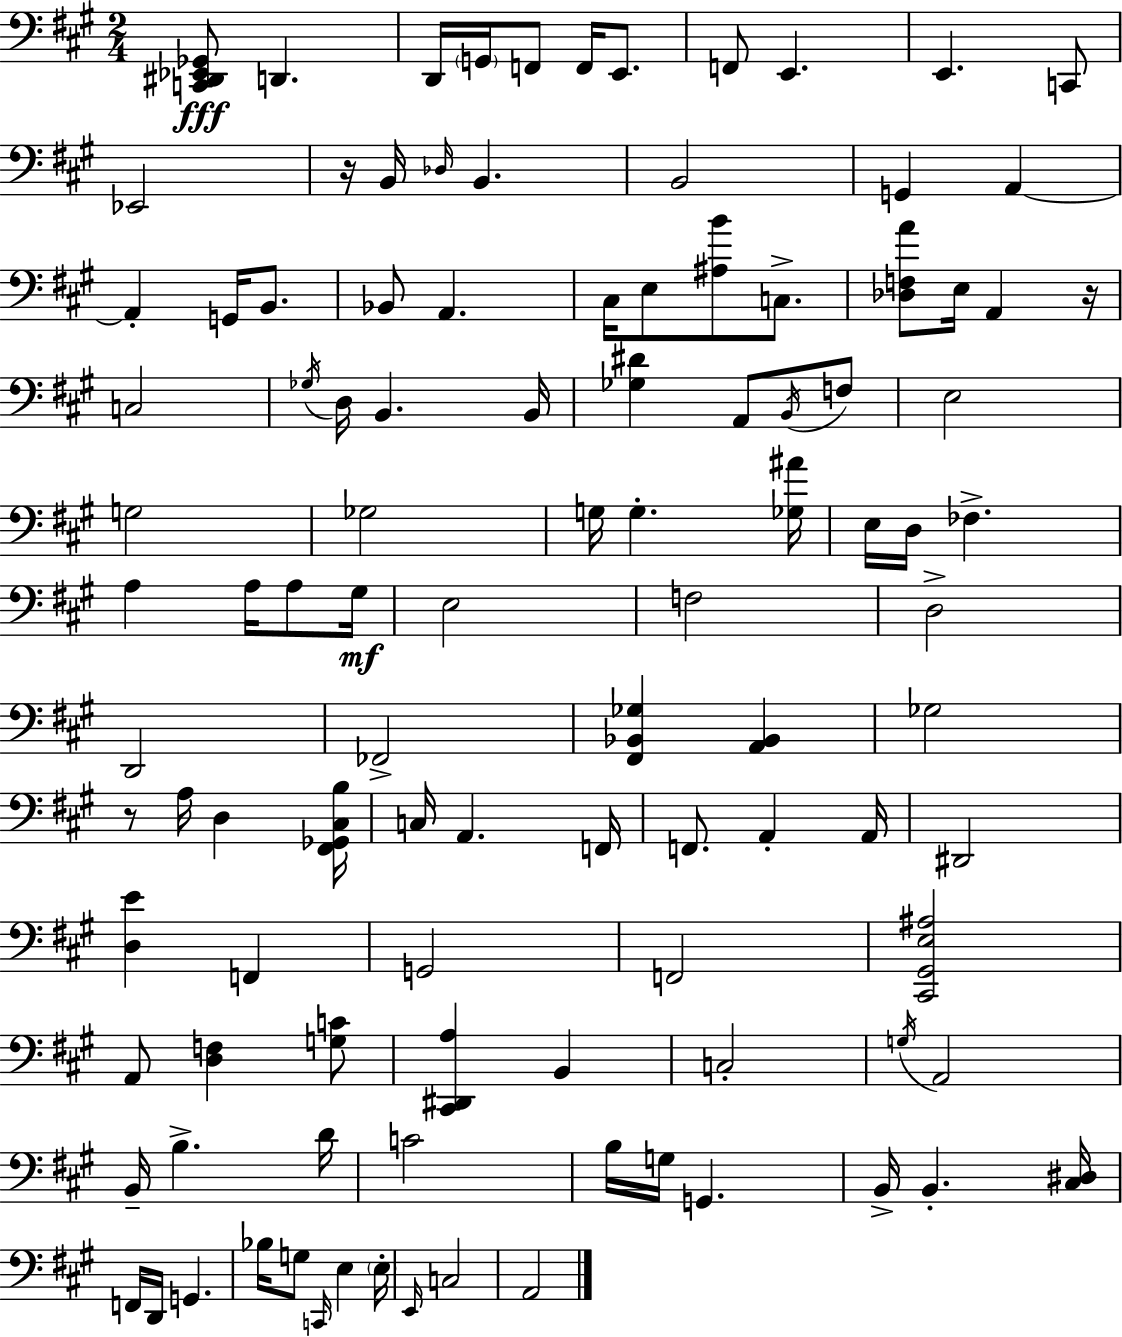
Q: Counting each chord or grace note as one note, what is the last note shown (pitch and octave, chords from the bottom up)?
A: A2